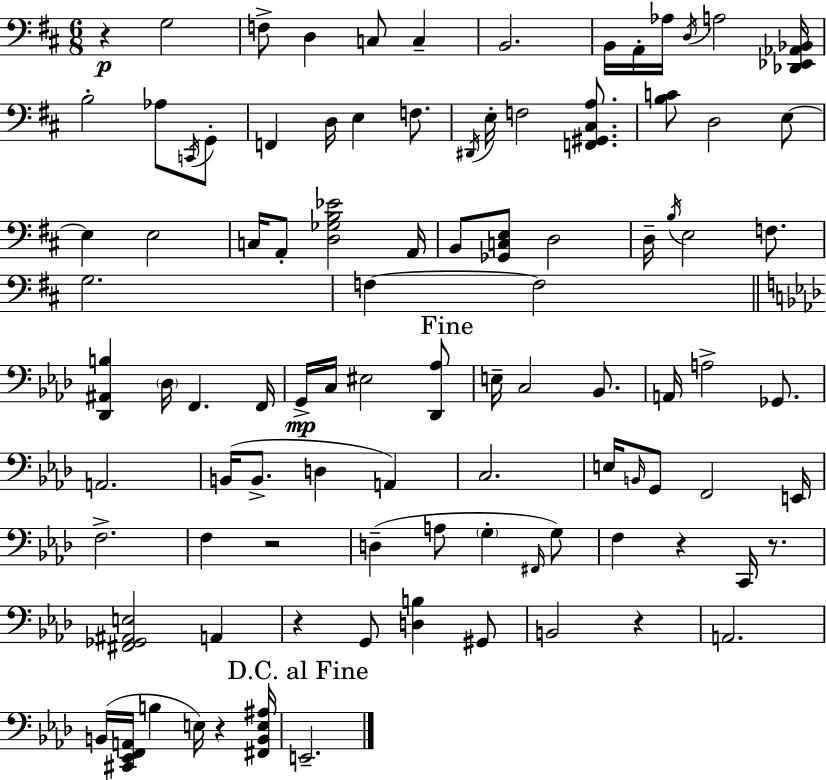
R/q G3/h F3/e D3/q C3/e C3/q B2/h. B2/s A2/s Ab3/s {D3/s} A3/h [Db2,Eb2,Ab2,Bb2]/s B3/h Ab3/e {C2/s} G2/e F2/q D3/s E3/q F3/e. {D#2/s} E3/s F3/h [F2,G#2,C#3,A3]/e. [B3,C4]/e D3/h E3/e E3/q E3/h C3/s A2/e [D3,Gb3,B3,Eb4]/h A2/s B2/e [Gb2,C3,E3]/e D3/h D3/s {B3/s} E3/h F3/e. G3/h. F3/q F3/h [Db2,A#2,B3]/q Db3/s F2/q. F2/s G2/s C3/s E#3/h [Db2,Ab3]/e E3/s C3/h Bb2/e. A2/s A3/h Gb2/e. A2/h. B2/s B2/e. D3/q A2/q C3/h. E3/s {B2/s} G2/e F2/h E2/s F3/h. F3/q R/h D3/q A3/e G3/q {F#2/s} G3/e F3/q R/q C2/s R/e. [F#2,Gb2,A#2,E3]/h A2/q R/q G2/e [D3,B3]/q G#2/e B2/h R/q A2/h. B2/s [C#2,Eb2,F2,A2]/s B3/q E3/s R/q [F#2,B2,E3,A#3]/s E2/h.